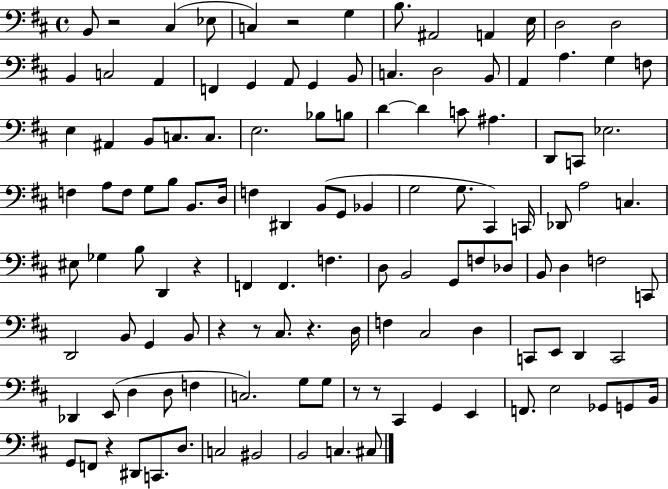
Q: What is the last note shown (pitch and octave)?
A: C#3